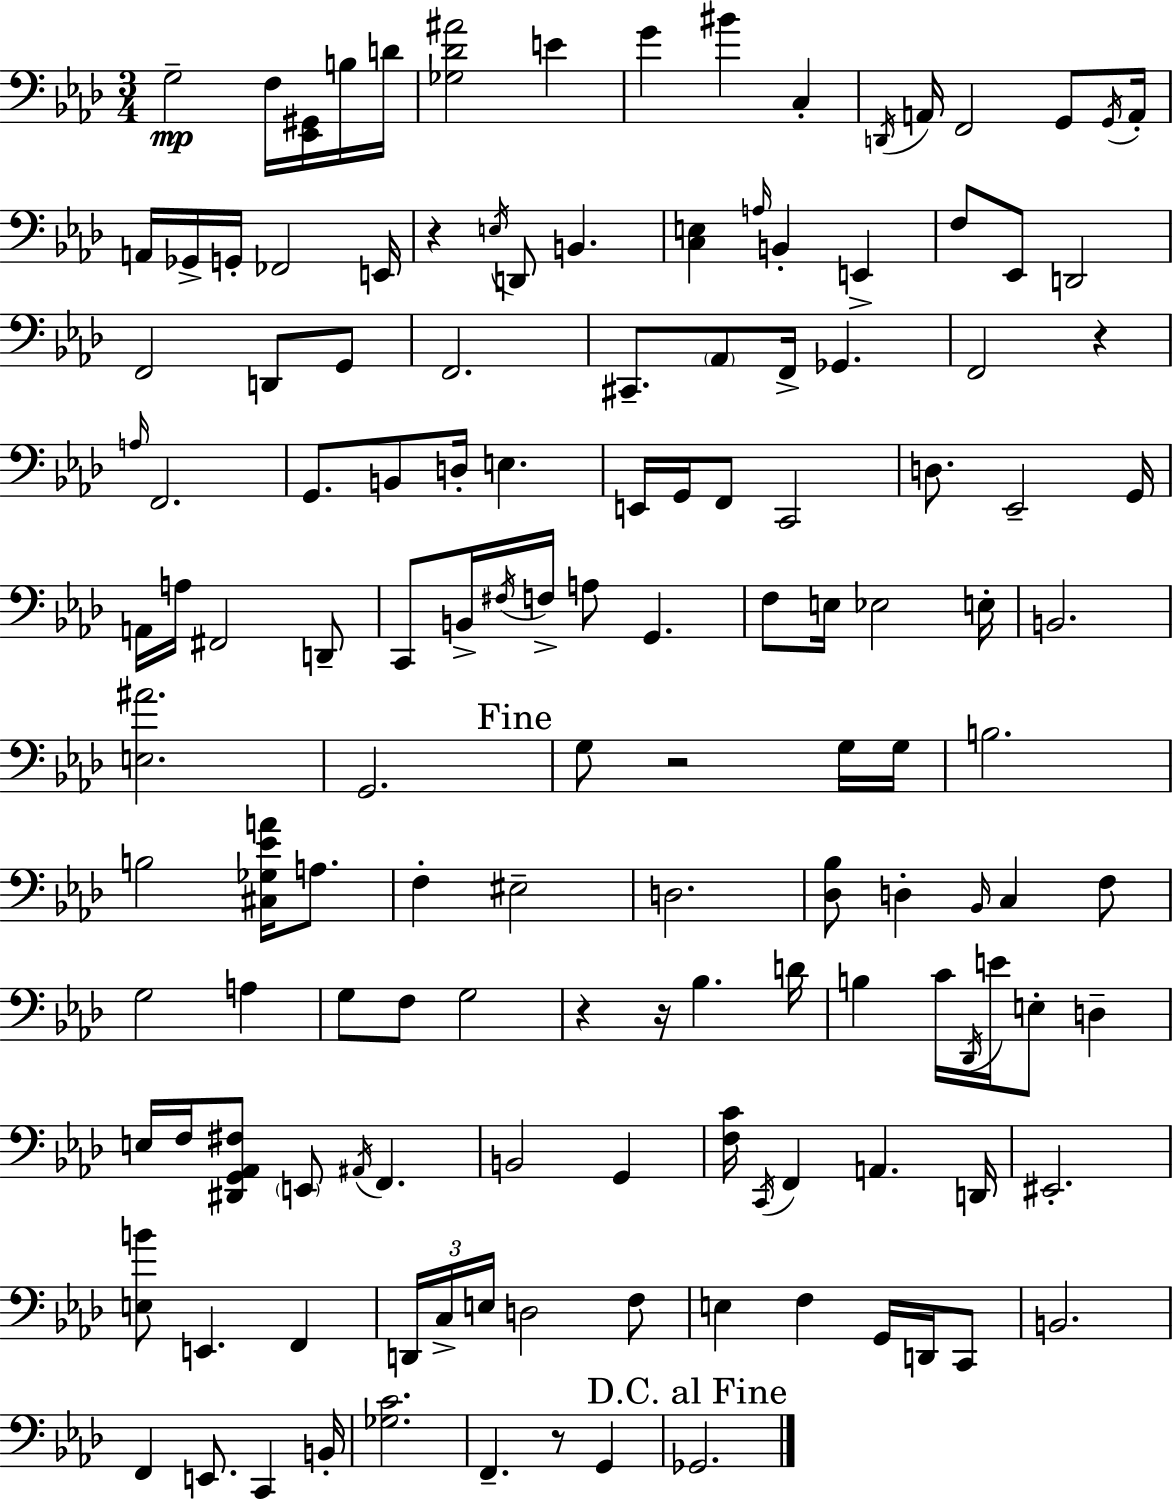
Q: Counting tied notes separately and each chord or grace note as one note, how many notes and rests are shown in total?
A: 140